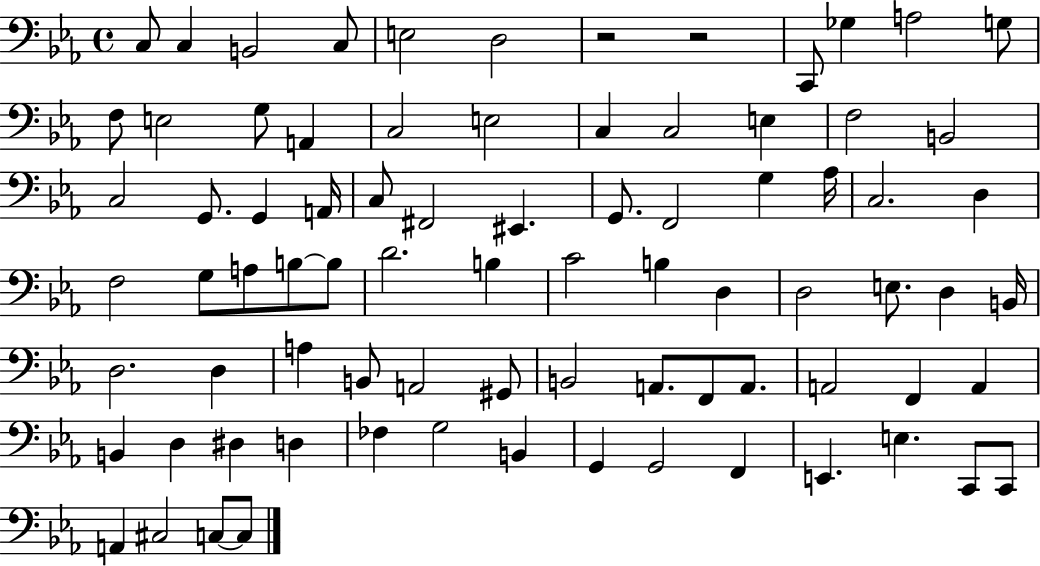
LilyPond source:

{
  \clef bass
  \time 4/4
  \defaultTimeSignature
  \key ees \major
  c8 c4 b,2 c8 | e2 d2 | r2 r2 | c,8 ges4 a2 g8 | \break f8 e2 g8 a,4 | c2 e2 | c4 c2 e4 | f2 b,2 | \break c2 g,8. g,4 a,16 | c8 fis,2 eis,4. | g,8. f,2 g4 aes16 | c2. d4 | \break f2 g8 a8 b8~ b8 | d'2. b4 | c'2 b4 d4 | d2 e8. d4 b,16 | \break d2. d4 | a4 b,8 a,2 gis,8 | b,2 a,8. f,8 a,8. | a,2 f,4 a,4 | \break b,4 d4 dis4 d4 | fes4 g2 b,4 | g,4 g,2 f,4 | e,4. e4. c,8 c,8 | \break a,4 cis2 c8~ c8 | \bar "|."
}